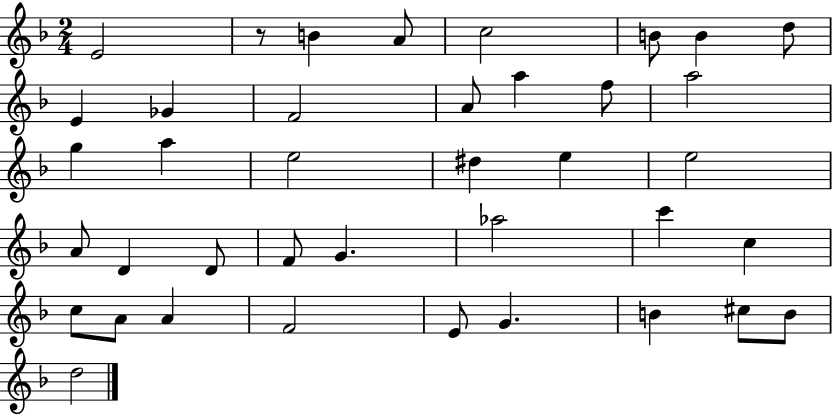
X:1
T:
M:2/4
L:1/8
K:F
E4 | z =B2 A | c4 | =B =B2 d |
E2 _G2 | F4 | A a2 f | a4 |
g2 a2 | e4 | ^d2 e2 | e4 |
A D2 D | F G3 | _a4 | c'2 c2 |
c A A2 | F4 | E G3 | =B2 ^c =B |
d4 |]